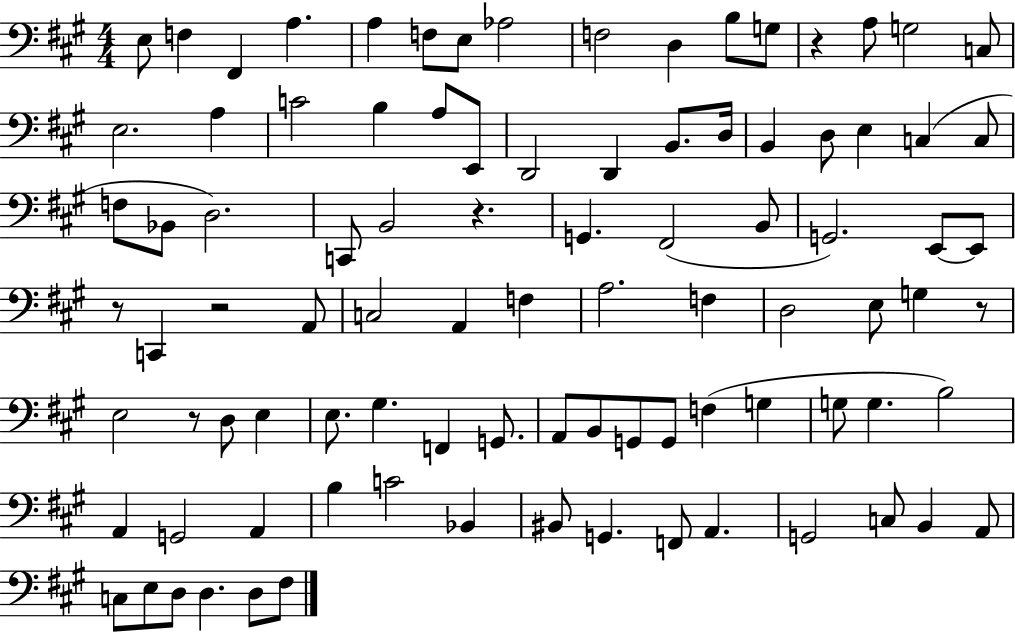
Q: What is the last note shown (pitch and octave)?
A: F#3